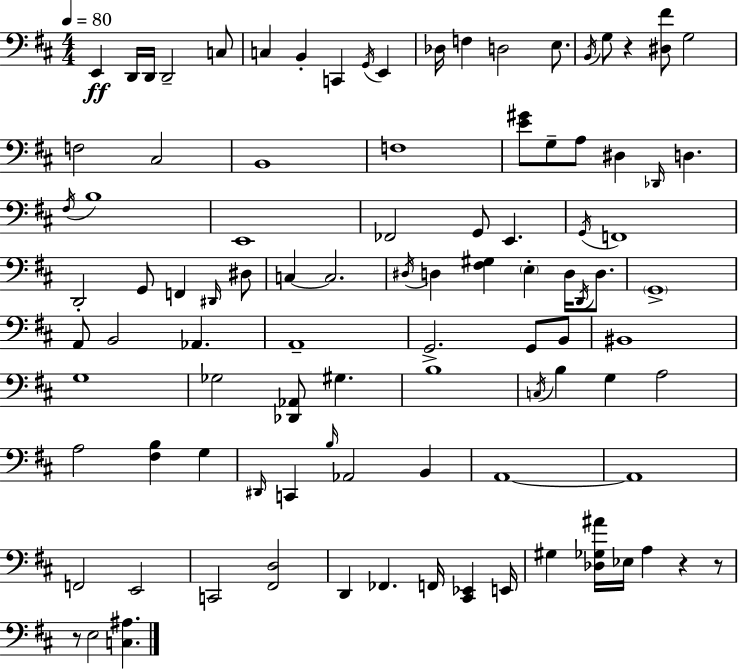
X:1
T:
M:4/4
L:1/8
Q:1/4=80
K:D clef=bass
!ff!E,,2 D,,/2 D,,/2 !tenuto!D,,4 =C, | =C,2 .B,,2 =C,,2 {/G,,/2} E,,2 | _D,/2 =F,2 =D,4 E,3/2 | {/B,,/2} G, z2 [^D,F] G,4 |
=F,4 C,4 | B,,8 | =F,8 | [E^G] !tenuto!=G, A, ^D,2 {_D,,/2} =D,3 |
{/F,/2} B,8 | E,,8 | _F,,4 G,, E,,3 | {/G,,/2} =F,,8 |
.D,,4 G,, =F,,2 {^D,,/2} ^D, | =C,2- =C,6 | {/^D,/2} =D,2 [F,^G,]2 .E,2 =D,/2 {/=D,,/2} =D,3/2 | !accent!G,,8 |
A,, B,,4 _A,,3 | !tenuto!A,,8 | !accent!G,,6 G,, B,, | ^B,,8 |
G,8 | _G,4 [_D,,_A,,] ^G,3 | B,8 | {/=C,/2} B,2 G,2 A,4 |
A,4 [F,B,]2 G,2 | {^D,,/2} =C,,2 {B,/2} _A,,4 B,,2 | A,,8- | A,,8 |
=F,,4 E,,4 | =C,,4 [F,,D,]4 | D,,2 _F,,3 =F,,/2 [C,,_E,,]2 =E,,/2 | ^G,2 [_D,_G,^A]/2 _E,/2 =A,2 z2 z |
z E,4 [=C,^A,]3 |]